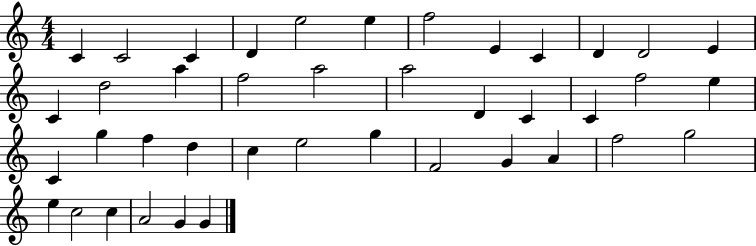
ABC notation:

X:1
T:
M:4/4
L:1/8
K:C
C2 C4 C2 | D2 e4 e2 | f4 E2 C2 | D2 D4 E2 |
C2 d4 a2 | f4 a4 | a4 D2 C2 | C2 f4 e2 |
C2 g2 f2 d2 | c2 e4 g2 | F4 G2 A2 | f4 g4 |
e2 c4 c2 | A4 G2 G2 |]